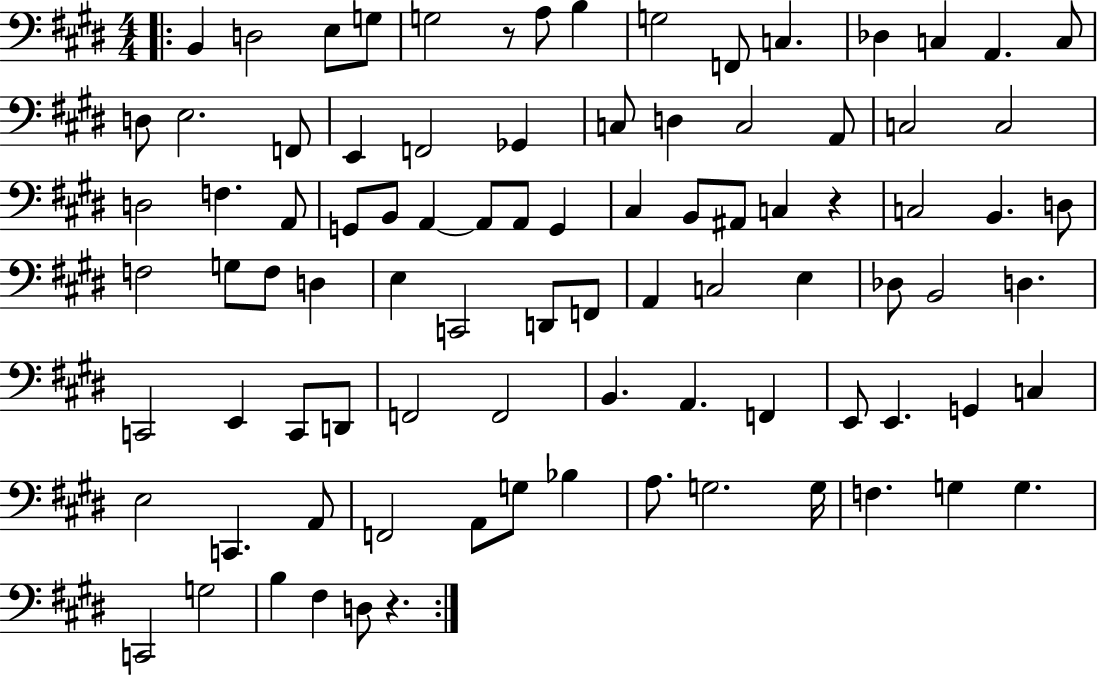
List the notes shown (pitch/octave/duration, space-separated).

B2/q D3/h E3/e G3/e G3/h R/e A3/e B3/q G3/h F2/e C3/q. Db3/q C3/q A2/q. C3/e D3/e E3/h. F2/e E2/q F2/h Gb2/q C3/e D3/q C3/h A2/e C3/h C3/h D3/h F3/q. A2/e G2/e B2/e A2/q A2/e A2/e G2/q C#3/q B2/e A#2/e C3/q R/q C3/h B2/q. D3/e F3/h G3/e F3/e D3/q E3/q C2/h D2/e F2/e A2/q C3/h E3/q Db3/e B2/h D3/q. C2/h E2/q C2/e D2/e F2/h F2/h B2/q. A2/q. F2/q E2/e E2/q. G2/q C3/q E3/h C2/q. A2/e F2/h A2/e G3/e Bb3/q A3/e. G3/h. G3/s F3/q. G3/q G3/q. C2/h G3/h B3/q F#3/q D3/e R/q.